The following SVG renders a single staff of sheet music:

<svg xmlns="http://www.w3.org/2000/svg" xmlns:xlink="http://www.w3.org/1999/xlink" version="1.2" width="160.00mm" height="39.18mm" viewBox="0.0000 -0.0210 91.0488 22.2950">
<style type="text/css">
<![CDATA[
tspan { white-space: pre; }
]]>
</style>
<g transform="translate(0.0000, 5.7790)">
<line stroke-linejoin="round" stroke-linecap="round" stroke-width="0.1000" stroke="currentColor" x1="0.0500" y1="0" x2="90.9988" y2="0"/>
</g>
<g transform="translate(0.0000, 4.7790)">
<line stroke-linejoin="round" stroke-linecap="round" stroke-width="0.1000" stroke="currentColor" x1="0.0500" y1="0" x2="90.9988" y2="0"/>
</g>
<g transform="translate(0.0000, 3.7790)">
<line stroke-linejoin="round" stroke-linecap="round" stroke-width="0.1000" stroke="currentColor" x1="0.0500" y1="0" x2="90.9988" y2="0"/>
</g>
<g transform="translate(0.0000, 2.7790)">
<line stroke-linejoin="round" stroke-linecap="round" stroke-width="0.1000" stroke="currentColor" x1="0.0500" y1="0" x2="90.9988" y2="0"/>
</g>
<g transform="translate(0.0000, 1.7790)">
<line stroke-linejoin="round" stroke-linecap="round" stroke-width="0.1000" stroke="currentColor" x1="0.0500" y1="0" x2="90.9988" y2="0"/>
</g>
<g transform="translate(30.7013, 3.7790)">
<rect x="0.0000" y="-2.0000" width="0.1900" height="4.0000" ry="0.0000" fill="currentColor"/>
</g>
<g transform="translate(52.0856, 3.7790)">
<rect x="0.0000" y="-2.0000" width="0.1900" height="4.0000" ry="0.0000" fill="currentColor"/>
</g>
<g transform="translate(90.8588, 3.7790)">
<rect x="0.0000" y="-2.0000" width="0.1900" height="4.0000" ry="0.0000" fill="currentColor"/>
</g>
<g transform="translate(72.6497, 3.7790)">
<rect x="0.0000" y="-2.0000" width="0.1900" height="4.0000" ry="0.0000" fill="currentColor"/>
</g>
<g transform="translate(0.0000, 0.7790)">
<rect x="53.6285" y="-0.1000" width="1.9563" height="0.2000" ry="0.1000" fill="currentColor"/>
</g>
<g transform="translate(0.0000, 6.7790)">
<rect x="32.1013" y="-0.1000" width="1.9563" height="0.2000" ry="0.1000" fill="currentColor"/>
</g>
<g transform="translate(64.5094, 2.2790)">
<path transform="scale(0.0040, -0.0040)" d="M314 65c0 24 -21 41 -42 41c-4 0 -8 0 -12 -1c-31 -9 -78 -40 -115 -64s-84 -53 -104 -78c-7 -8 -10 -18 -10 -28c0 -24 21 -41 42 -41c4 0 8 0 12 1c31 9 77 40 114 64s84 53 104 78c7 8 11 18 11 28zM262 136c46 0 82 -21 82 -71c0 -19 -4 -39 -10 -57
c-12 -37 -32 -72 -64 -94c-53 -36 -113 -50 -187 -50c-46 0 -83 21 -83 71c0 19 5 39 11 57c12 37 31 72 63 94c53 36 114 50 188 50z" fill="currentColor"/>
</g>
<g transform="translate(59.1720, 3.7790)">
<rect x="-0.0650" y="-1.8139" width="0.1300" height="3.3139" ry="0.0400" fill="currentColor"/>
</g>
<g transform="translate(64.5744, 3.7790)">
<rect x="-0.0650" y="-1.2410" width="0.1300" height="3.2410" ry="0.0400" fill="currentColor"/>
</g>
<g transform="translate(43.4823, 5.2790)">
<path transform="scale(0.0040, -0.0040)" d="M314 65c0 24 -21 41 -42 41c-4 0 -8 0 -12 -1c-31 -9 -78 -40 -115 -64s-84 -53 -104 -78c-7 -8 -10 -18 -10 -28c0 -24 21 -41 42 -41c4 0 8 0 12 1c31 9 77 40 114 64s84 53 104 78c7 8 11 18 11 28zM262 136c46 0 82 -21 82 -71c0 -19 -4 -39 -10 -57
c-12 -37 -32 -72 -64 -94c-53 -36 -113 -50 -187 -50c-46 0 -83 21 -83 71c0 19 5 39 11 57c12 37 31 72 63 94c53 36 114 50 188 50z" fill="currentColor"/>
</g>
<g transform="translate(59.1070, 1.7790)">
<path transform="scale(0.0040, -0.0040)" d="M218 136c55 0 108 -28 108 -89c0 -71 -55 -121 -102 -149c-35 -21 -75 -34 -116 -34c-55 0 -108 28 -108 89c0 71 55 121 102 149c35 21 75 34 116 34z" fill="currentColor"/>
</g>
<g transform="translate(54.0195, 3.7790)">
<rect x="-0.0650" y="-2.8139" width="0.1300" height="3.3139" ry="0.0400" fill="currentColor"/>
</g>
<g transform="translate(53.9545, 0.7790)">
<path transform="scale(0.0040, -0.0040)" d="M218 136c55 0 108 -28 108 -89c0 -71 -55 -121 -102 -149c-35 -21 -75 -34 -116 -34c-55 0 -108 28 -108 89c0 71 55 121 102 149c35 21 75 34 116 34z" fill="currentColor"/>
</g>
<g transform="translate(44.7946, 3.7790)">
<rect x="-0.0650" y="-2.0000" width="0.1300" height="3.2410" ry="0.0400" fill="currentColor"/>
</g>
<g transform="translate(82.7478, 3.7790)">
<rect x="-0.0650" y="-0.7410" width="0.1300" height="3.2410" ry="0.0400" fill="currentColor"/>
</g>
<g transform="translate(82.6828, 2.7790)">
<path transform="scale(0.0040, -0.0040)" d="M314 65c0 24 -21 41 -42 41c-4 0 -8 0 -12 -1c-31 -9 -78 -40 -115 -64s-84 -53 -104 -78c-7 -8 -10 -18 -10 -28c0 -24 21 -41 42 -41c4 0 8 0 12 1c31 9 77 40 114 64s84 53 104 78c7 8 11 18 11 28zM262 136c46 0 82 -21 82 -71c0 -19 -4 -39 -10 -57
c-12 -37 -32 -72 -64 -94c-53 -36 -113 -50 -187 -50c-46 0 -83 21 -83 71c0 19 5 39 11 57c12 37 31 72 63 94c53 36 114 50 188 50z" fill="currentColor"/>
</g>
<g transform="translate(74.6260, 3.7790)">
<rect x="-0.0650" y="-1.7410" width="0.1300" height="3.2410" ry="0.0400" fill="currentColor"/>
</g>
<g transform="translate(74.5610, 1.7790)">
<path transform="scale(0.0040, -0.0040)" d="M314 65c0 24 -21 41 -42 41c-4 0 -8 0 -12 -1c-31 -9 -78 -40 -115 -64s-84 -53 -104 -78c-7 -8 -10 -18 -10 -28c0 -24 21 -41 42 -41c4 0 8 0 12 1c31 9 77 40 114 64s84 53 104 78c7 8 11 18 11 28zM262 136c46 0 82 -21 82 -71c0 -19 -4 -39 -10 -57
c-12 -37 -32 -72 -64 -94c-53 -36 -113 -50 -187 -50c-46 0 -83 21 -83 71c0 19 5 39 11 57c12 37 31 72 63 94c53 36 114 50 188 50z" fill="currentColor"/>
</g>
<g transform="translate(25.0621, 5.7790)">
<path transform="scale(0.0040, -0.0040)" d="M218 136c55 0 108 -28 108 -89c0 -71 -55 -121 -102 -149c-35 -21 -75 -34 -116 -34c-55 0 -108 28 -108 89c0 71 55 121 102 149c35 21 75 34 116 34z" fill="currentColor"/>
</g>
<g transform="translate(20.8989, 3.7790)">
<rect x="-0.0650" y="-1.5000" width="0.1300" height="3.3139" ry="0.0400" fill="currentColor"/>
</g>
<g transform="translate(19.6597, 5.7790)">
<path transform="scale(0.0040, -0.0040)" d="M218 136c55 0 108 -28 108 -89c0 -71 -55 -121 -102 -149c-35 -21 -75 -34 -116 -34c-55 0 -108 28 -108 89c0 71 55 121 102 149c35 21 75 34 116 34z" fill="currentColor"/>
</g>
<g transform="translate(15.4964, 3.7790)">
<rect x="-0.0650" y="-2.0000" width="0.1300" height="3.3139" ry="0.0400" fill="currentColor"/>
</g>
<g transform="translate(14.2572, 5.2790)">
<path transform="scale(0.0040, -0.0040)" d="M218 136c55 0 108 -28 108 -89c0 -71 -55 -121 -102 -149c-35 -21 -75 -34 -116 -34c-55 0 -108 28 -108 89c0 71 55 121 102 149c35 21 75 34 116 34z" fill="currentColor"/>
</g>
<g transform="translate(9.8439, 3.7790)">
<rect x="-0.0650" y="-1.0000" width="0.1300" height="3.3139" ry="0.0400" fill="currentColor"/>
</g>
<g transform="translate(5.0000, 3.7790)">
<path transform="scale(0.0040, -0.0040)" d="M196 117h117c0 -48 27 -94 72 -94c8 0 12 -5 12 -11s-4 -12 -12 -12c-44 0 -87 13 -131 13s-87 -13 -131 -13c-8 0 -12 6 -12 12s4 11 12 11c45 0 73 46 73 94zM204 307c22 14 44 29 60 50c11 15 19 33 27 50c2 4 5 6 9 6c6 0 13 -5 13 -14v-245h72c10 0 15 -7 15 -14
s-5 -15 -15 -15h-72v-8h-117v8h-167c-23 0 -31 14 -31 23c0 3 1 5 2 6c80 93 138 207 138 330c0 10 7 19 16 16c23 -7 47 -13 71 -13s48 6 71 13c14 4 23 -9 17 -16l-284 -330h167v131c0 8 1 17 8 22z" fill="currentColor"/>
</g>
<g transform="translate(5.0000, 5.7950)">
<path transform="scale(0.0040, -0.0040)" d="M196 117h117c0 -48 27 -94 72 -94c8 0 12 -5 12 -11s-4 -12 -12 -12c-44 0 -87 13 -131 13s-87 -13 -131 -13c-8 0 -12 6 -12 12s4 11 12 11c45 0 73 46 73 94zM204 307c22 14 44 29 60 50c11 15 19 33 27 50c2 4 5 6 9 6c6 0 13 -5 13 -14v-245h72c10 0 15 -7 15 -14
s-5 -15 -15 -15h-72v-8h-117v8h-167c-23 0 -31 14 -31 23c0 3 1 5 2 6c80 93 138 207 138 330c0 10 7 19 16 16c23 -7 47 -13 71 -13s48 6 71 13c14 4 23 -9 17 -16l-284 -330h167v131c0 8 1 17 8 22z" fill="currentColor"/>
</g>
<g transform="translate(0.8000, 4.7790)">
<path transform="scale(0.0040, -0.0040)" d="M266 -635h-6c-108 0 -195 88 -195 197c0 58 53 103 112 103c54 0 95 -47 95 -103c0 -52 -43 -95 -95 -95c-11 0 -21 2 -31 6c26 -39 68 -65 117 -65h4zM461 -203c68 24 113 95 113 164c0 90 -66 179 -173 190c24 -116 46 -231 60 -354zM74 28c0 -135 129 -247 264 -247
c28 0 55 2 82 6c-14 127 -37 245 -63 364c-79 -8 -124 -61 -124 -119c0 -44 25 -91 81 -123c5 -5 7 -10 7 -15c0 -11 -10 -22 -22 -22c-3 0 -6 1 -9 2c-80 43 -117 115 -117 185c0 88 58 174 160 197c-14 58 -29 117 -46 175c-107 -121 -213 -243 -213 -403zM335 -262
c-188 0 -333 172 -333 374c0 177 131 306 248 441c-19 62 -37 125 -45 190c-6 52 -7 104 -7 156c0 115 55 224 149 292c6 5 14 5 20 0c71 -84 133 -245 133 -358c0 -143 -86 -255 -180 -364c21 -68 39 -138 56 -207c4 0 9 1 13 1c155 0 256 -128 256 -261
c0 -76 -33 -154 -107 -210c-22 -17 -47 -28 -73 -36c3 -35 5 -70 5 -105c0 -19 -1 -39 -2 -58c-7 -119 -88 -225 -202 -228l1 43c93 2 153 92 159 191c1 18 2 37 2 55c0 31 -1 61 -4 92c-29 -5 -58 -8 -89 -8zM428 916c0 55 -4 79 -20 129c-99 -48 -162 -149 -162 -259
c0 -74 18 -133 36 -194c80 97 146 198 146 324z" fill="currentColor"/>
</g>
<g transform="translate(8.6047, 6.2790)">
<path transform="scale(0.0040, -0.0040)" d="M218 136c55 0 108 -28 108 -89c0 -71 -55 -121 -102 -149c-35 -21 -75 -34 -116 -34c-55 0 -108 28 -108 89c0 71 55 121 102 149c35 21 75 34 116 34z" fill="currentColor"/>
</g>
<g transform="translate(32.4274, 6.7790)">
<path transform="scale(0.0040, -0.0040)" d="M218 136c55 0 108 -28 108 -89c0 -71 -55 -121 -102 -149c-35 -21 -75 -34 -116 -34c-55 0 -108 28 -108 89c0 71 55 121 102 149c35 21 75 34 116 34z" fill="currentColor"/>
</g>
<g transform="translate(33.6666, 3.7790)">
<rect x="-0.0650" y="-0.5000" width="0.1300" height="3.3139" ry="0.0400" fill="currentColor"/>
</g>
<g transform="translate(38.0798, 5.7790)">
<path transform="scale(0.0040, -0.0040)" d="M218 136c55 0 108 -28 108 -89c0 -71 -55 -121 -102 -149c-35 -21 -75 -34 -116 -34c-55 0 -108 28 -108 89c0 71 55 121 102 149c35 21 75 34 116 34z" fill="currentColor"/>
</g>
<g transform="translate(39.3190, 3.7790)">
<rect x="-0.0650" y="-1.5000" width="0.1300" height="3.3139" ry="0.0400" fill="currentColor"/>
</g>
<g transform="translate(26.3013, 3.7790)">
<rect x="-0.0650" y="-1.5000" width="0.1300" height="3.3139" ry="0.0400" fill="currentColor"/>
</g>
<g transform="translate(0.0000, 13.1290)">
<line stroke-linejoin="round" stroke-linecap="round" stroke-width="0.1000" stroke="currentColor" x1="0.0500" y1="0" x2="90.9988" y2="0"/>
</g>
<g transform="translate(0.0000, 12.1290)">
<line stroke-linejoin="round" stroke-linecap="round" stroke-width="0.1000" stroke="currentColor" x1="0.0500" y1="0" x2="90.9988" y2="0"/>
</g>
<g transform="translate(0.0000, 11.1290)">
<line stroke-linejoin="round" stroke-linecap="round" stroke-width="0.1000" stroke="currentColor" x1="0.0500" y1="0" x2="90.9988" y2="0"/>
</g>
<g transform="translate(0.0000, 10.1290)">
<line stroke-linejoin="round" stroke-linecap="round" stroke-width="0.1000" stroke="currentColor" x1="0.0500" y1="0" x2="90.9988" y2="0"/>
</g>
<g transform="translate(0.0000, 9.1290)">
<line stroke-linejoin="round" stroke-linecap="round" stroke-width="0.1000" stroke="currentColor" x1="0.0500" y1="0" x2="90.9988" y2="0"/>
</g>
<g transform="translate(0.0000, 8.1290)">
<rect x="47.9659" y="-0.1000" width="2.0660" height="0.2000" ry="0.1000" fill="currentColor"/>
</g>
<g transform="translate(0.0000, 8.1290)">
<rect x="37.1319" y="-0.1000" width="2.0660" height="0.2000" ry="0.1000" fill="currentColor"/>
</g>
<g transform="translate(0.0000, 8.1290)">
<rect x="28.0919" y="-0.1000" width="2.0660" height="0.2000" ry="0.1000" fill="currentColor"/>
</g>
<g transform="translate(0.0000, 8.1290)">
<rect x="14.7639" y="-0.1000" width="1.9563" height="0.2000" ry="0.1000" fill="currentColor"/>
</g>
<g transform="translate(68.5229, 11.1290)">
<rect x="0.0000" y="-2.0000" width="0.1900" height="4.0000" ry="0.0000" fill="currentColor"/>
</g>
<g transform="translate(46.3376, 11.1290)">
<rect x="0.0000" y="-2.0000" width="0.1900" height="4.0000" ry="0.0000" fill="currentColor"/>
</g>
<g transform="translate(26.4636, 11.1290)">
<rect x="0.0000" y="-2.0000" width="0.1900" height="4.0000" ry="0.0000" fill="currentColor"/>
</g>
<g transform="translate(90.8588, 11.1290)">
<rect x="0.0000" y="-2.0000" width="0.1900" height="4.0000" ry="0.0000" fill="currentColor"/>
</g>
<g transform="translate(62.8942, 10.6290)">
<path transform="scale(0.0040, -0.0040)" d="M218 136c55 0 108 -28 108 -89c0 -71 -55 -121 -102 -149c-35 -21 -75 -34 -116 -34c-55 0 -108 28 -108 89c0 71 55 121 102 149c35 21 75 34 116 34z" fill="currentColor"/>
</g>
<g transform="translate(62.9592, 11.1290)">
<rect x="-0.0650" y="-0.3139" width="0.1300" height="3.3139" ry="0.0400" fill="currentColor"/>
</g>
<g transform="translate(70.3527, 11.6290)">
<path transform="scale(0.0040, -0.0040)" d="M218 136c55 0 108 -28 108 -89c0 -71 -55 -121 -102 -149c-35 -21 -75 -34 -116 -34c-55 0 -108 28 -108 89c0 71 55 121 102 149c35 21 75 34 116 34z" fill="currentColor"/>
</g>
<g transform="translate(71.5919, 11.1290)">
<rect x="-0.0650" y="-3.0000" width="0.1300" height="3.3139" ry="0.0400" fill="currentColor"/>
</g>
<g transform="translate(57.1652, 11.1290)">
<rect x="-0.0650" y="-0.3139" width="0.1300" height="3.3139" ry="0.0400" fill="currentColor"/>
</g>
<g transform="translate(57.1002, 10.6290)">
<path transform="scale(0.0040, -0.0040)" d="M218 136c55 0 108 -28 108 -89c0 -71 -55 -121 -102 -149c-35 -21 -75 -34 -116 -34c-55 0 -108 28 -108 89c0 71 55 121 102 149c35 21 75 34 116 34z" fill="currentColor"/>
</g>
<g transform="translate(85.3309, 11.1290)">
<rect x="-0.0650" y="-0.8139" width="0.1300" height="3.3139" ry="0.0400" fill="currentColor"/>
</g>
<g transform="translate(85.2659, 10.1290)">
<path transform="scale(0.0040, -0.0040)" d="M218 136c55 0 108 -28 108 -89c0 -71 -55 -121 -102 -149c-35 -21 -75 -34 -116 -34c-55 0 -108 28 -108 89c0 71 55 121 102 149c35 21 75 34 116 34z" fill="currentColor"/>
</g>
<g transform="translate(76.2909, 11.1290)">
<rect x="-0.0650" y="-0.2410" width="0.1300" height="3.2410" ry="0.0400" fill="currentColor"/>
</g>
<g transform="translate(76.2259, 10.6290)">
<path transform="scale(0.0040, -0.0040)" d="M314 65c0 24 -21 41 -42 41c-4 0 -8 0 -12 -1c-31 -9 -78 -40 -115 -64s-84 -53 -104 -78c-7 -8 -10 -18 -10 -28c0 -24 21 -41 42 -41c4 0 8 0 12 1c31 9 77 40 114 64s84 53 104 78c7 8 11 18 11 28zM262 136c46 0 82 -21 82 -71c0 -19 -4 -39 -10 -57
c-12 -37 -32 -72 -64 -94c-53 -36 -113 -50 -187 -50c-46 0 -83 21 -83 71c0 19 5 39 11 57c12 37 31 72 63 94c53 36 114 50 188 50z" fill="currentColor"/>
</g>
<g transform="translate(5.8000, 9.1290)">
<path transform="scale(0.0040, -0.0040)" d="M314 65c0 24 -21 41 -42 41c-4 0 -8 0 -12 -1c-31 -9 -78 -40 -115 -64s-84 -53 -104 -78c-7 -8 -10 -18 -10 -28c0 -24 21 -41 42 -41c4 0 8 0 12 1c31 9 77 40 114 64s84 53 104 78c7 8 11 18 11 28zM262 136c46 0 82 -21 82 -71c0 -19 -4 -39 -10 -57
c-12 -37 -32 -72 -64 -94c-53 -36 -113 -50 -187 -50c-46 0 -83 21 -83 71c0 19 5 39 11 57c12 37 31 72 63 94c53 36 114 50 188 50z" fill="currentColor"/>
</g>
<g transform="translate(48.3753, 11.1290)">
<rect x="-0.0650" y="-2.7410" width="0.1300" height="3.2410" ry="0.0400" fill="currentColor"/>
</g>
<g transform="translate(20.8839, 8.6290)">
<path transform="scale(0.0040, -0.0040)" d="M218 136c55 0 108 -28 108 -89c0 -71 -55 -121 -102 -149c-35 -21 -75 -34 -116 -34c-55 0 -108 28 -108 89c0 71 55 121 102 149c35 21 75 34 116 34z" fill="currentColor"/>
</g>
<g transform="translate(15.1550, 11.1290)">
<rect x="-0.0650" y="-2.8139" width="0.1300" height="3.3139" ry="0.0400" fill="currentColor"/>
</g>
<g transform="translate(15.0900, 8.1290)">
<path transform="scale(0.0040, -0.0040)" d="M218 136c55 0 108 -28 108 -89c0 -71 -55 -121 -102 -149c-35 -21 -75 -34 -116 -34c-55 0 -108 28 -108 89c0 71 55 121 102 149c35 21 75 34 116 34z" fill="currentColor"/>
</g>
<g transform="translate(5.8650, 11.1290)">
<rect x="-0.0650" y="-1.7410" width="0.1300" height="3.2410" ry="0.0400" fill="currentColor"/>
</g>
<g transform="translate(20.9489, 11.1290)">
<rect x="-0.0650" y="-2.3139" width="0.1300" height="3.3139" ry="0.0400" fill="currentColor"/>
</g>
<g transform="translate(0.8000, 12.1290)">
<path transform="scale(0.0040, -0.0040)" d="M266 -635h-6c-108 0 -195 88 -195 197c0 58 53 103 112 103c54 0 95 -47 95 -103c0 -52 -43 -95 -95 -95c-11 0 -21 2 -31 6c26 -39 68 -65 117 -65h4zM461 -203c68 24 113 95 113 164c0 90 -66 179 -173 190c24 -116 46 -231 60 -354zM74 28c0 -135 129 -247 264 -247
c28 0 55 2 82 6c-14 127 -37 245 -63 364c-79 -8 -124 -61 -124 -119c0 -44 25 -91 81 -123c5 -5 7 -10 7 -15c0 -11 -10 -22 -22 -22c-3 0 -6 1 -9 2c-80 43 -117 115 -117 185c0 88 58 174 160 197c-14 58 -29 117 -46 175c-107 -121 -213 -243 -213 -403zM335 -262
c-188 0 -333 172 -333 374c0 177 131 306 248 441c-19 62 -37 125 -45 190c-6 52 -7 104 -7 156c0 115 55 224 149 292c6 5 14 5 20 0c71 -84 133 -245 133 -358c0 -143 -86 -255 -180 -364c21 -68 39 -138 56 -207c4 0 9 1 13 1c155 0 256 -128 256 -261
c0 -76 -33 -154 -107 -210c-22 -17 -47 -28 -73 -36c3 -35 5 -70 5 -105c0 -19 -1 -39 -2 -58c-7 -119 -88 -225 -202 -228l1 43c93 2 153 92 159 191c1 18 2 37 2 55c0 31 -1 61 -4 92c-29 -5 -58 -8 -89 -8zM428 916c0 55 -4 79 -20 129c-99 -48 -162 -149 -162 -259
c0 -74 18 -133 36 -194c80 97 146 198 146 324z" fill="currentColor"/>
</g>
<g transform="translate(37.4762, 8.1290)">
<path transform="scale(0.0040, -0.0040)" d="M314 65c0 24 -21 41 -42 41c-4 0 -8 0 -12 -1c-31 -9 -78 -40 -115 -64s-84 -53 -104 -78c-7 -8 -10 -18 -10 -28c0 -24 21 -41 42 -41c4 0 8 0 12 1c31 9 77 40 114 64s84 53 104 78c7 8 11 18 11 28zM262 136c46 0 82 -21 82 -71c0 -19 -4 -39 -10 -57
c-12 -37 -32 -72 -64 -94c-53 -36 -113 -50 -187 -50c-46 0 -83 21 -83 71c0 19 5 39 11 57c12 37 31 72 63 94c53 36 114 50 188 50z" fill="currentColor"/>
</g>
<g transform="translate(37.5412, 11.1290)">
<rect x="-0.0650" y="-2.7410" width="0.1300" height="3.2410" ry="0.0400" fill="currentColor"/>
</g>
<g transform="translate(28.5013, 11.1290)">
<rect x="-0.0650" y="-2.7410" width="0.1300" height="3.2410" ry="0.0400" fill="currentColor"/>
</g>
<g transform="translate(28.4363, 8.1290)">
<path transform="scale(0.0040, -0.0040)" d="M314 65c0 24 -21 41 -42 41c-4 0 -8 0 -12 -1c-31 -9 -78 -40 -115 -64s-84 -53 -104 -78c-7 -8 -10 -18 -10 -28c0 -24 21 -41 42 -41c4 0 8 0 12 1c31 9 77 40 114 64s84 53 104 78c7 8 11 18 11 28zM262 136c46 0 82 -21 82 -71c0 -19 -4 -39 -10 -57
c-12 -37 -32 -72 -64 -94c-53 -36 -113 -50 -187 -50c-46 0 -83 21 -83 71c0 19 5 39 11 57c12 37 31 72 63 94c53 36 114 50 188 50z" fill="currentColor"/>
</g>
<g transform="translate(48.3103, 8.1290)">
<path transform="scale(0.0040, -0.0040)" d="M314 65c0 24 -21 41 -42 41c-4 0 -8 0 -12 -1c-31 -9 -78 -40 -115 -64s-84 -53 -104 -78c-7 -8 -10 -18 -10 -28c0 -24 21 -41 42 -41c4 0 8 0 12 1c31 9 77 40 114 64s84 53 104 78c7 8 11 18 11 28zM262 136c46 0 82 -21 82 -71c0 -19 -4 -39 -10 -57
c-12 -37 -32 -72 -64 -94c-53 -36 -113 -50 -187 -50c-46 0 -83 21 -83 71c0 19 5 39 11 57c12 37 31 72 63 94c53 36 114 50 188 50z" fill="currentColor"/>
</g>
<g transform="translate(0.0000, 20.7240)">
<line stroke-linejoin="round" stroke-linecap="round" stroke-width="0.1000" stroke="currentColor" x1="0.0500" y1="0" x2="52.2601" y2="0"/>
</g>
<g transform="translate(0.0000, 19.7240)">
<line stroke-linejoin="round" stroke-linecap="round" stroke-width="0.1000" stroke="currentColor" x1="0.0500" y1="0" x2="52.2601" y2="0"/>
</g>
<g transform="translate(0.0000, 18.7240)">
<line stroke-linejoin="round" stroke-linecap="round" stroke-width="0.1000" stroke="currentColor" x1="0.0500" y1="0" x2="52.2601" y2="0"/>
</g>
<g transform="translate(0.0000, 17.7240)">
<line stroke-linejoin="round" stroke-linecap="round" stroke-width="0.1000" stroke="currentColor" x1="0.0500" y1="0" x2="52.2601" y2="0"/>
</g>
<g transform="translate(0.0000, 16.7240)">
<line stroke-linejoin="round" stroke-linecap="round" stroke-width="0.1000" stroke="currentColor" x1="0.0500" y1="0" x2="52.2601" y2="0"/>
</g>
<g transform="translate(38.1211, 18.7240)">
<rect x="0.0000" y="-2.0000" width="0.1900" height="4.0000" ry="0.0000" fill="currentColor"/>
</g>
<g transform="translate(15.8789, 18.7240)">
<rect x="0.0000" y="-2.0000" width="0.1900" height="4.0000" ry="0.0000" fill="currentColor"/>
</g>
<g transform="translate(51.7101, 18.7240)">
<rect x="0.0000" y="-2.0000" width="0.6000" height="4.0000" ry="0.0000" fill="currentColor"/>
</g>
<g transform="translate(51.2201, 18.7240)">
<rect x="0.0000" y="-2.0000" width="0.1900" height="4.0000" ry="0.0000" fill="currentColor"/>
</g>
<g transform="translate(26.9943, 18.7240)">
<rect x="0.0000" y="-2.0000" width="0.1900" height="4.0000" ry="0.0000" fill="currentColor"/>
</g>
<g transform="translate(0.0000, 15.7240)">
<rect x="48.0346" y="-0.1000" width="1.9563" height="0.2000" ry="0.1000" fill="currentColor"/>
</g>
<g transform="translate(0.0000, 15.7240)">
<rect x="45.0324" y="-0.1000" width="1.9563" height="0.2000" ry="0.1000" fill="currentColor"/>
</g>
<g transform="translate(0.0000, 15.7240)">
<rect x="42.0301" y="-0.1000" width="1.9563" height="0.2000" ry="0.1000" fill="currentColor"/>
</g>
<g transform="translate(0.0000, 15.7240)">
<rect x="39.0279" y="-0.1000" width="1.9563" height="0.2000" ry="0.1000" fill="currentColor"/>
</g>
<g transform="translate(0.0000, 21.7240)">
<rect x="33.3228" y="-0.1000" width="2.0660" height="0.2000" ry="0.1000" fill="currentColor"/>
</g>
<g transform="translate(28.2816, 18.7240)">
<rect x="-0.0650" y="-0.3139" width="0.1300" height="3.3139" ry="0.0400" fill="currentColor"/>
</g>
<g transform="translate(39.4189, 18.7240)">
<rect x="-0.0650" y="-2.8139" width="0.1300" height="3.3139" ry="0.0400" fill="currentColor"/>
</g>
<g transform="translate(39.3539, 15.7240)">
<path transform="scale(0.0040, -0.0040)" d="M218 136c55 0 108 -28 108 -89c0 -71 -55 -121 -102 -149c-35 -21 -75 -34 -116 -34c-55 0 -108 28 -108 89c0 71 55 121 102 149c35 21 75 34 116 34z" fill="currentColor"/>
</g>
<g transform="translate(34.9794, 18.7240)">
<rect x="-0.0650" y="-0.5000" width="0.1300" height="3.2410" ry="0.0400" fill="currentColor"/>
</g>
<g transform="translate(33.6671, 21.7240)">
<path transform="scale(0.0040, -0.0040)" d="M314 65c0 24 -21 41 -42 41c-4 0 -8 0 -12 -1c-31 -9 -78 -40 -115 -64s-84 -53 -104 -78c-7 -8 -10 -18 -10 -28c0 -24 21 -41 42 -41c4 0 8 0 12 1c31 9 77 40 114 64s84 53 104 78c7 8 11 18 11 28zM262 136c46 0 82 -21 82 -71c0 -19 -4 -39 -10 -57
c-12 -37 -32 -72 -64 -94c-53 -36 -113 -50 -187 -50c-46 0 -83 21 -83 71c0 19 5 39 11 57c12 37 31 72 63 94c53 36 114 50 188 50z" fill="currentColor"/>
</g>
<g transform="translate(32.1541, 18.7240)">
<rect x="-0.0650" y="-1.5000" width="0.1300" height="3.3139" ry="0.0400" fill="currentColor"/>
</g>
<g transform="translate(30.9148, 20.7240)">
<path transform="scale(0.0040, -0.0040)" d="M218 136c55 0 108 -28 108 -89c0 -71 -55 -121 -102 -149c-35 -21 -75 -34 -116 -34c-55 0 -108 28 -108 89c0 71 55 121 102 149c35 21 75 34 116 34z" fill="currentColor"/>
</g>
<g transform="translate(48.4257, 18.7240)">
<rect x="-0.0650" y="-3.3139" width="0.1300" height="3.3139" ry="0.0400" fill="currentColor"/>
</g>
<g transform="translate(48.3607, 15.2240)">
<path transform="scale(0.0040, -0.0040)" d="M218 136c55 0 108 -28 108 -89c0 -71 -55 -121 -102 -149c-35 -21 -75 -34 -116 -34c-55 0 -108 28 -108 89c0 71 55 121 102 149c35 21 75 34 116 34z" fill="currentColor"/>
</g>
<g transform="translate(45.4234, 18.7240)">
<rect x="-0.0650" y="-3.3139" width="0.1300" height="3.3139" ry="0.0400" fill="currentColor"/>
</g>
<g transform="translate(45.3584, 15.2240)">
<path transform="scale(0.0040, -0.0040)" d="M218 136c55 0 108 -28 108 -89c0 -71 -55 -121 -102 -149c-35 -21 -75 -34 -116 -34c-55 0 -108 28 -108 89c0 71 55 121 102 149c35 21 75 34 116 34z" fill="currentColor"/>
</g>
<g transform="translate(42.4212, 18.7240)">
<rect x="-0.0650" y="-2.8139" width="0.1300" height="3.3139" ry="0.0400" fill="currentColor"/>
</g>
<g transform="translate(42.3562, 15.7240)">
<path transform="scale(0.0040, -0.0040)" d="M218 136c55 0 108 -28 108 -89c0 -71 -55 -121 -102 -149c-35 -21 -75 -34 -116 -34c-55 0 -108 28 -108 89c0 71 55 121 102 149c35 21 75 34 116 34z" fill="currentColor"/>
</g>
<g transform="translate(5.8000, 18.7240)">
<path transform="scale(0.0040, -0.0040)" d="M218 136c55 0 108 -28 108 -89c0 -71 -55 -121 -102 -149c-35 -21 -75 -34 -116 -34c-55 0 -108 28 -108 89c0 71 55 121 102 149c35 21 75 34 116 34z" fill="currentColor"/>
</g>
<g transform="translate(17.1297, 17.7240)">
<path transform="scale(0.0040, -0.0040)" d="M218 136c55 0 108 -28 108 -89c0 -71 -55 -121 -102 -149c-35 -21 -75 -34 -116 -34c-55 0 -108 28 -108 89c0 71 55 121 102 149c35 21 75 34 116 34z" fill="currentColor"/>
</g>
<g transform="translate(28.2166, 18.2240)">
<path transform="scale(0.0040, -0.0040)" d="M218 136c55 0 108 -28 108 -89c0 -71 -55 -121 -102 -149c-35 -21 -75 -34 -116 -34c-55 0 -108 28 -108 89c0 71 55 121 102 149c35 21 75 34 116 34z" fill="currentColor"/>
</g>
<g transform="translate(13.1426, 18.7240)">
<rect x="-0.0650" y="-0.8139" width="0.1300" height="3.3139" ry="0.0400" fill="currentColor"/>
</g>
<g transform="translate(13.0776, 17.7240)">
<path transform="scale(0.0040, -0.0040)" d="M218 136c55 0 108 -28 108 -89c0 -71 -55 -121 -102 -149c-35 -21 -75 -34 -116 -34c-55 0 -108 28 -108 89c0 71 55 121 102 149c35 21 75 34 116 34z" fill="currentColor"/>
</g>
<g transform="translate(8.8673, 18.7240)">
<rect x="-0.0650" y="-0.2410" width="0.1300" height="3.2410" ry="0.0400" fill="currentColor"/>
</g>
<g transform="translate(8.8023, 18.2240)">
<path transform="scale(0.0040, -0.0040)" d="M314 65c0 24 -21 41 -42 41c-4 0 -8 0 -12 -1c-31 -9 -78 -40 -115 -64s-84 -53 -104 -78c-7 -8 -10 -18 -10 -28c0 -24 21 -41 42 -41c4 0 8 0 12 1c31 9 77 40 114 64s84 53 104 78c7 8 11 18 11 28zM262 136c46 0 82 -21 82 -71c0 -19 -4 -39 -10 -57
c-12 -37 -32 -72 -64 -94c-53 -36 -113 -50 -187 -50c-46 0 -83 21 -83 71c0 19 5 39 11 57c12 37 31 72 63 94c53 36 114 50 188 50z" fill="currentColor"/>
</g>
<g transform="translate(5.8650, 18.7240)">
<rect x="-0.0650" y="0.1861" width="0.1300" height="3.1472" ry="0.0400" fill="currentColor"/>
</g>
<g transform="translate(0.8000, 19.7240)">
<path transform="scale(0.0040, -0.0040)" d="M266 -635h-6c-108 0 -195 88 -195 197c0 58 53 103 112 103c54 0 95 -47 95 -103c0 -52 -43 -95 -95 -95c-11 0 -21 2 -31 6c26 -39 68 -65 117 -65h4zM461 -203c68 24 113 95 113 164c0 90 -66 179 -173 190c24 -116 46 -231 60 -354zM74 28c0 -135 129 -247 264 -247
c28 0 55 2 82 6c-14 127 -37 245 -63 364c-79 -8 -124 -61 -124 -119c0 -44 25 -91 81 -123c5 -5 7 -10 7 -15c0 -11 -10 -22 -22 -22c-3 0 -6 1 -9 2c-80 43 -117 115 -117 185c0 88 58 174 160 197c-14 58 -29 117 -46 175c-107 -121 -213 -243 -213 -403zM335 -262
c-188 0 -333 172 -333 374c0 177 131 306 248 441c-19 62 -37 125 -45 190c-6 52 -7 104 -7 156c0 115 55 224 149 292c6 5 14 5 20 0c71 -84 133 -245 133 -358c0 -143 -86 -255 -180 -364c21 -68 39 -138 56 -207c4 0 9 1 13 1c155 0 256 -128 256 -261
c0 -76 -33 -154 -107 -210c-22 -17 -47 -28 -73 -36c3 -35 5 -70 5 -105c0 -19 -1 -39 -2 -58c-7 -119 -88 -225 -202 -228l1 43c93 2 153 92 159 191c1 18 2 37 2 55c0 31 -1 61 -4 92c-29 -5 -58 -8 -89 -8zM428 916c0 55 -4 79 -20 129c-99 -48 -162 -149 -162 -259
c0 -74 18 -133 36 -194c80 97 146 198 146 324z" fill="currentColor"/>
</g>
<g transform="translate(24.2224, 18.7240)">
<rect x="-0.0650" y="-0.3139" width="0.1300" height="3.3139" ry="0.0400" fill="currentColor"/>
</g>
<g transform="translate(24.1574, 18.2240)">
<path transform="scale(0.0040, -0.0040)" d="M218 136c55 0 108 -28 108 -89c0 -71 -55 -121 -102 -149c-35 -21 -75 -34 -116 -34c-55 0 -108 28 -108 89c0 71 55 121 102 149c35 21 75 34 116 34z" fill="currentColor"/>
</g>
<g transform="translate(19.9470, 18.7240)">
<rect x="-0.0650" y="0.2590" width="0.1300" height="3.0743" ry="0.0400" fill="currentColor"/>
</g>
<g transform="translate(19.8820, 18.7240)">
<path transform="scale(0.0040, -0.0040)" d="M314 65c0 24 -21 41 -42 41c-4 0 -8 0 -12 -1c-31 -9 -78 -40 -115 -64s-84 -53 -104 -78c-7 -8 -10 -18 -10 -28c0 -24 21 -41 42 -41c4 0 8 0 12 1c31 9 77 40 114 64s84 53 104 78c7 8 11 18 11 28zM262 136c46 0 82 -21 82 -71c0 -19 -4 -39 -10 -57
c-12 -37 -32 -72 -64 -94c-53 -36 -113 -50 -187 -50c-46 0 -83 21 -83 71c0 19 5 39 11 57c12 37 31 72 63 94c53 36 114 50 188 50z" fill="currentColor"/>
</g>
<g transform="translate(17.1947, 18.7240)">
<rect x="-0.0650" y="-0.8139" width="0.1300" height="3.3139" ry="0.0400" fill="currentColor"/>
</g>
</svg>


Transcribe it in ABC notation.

X:1
T:
M:4/4
L:1/8
K:C
D2 F2 E2 E2 | C2 E2 F4 | a2 f2 e4 | f4 d4 |
f4 a2 g2 | a4 a4 | a4 c2 c2 | A2 c4 d2 |
B2 c4 d2 | d2 B4 c2 | c2 E2 C4 | a2 a2 b2 b2 |]